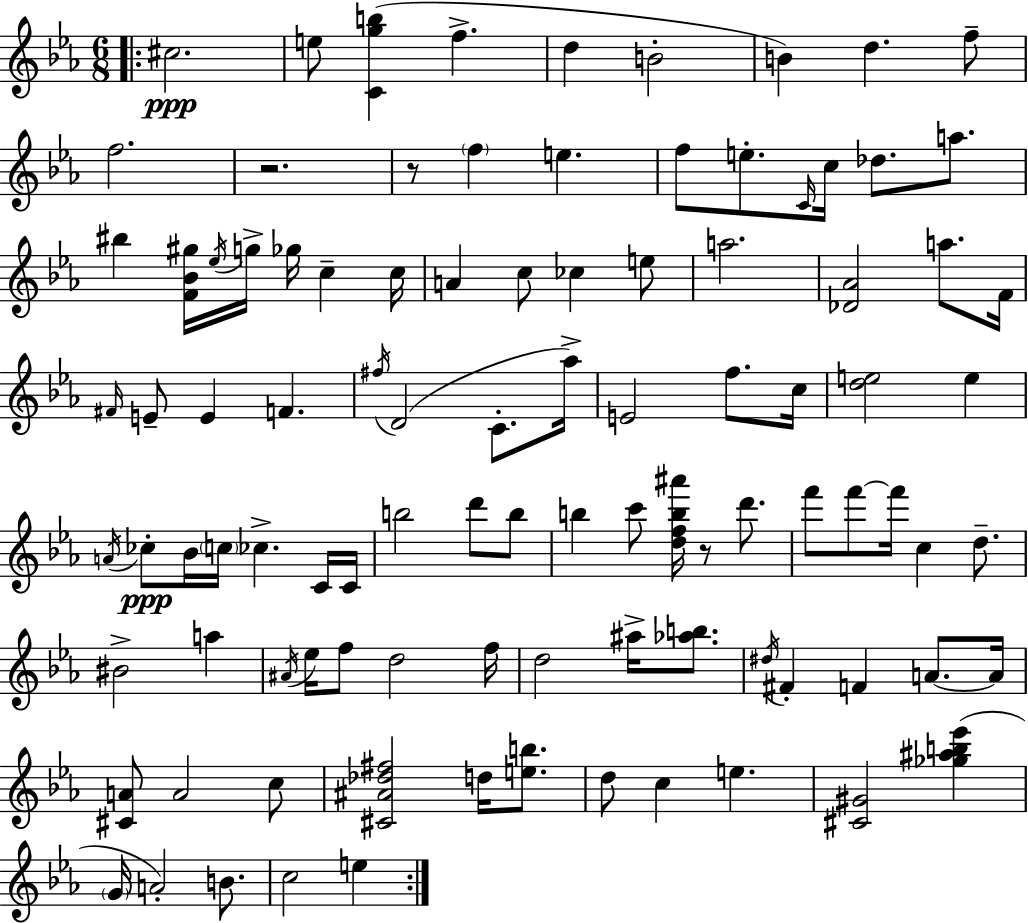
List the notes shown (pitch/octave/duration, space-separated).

C#5/h. E5/e [C4,G5,B5]/q F5/q. D5/q B4/h B4/q D5/q. F5/e F5/h. R/h. R/e F5/q E5/q. F5/e E5/e. {C4/s} C5/s Db5/e. A5/e. B#5/q [F4,Bb4,G#5]/s {Eb5/s} G5/s Gb5/s C5/q C5/s A4/q C5/e Cb5/q E5/e A5/h. [Db4,Ab4]/h A5/e. F4/s {F#4/s} E4/e E4/q F4/q. {F#5/s} D4/h C4/e. Ab5/s E4/h F5/e. C5/s [D5,E5]/h E5/q {A4/s} Cb5/e Bb4/s C5/s Cb5/q. C4/s C4/s B5/h D6/e B5/e B5/q C6/e [D5,F5,B5,A#6]/s R/e D6/e. F6/e F6/e F6/s C5/q D5/e. B#4/h A5/q {A#4/s} Eb5/s F5/e D5/h F5/s D5/h A#5/s [Ab5,B5]/e. {D#5/s} F#4/q F4/q A4/e. A4/s [C#4,A4]/e A4/h C5/e [C#4,A#4,Db5,F#5]/h D5/s [E5,B5]/e. D5/e C5/q E5/q. [C#4,G#4]/h [Gb5,A#5,B5,Eb6]/q G4/s A4/h B4/e. C5/h E5/q